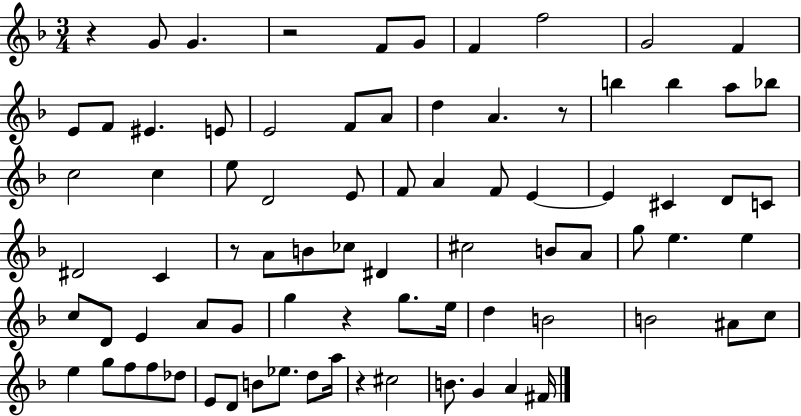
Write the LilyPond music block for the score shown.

{
  \clef treble
  \numericTimeSignature
  \time 3/4
  \key f \major
  r4 g'8 g'4. | r2 f'8 g'8 | f'4 f''2 | g'2 f'4 | \break e'8 f'8 eis'4. e'8 | e'2 f'8 a'8 | d''4 a'4. r8 | b''4 b''4 a''8 bes''8 | \break c''2 c''4 | e''8 d'2 e'8 | f'8 a'4 f'8 e'4~ | e'4 cis'4 d'8 c'8 | \break dis'2 c'4 | r8 a'8 b'8 ces''8 dis'4 | cis''2 b'8 a'8 | g''8 e''4. e''4 | \break c''8 d'8 e'4 a'8 g'8 | g''4 r4 g''8. e''16 | d''4 b'2 | b'2 ais'8 c''8 | \break e''4 g''8 f''8 f''8 des''8 | e'8 d'8 b'8 ees''8. d''8 a''16 | r4 cis''2 | b'8. g'4 a'4 fis'16 | \break \bar "|."
}